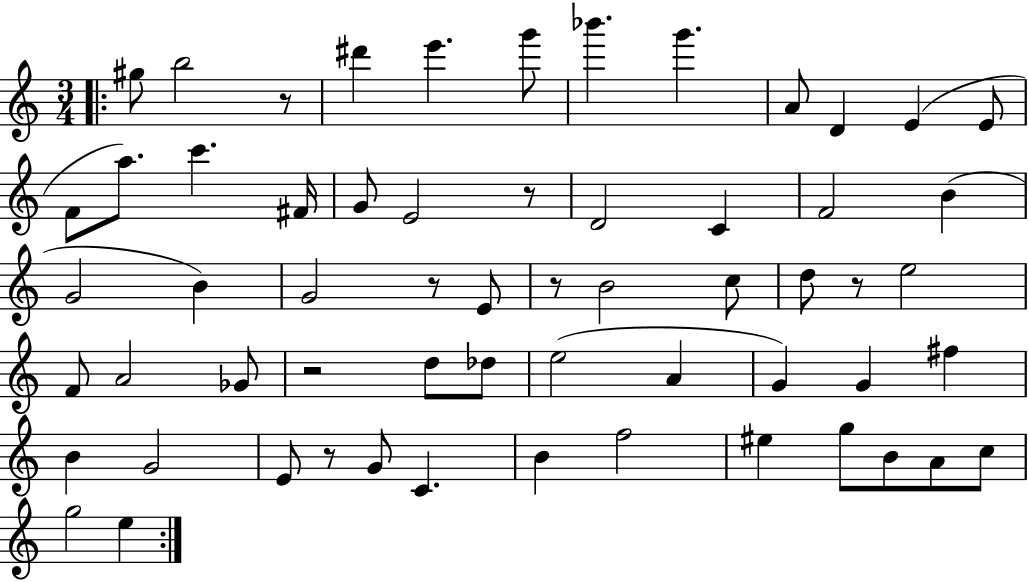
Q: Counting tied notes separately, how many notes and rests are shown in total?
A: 60